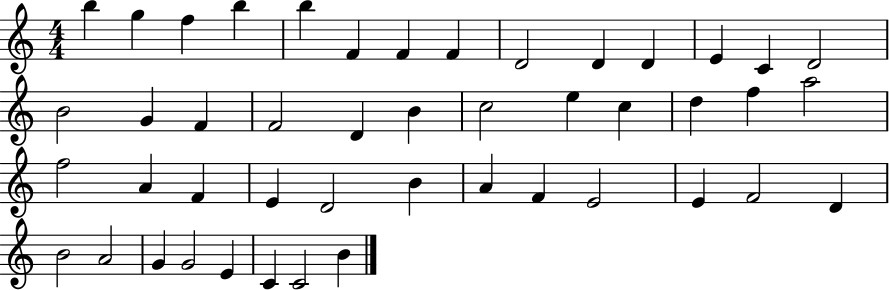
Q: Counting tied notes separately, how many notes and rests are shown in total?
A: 46